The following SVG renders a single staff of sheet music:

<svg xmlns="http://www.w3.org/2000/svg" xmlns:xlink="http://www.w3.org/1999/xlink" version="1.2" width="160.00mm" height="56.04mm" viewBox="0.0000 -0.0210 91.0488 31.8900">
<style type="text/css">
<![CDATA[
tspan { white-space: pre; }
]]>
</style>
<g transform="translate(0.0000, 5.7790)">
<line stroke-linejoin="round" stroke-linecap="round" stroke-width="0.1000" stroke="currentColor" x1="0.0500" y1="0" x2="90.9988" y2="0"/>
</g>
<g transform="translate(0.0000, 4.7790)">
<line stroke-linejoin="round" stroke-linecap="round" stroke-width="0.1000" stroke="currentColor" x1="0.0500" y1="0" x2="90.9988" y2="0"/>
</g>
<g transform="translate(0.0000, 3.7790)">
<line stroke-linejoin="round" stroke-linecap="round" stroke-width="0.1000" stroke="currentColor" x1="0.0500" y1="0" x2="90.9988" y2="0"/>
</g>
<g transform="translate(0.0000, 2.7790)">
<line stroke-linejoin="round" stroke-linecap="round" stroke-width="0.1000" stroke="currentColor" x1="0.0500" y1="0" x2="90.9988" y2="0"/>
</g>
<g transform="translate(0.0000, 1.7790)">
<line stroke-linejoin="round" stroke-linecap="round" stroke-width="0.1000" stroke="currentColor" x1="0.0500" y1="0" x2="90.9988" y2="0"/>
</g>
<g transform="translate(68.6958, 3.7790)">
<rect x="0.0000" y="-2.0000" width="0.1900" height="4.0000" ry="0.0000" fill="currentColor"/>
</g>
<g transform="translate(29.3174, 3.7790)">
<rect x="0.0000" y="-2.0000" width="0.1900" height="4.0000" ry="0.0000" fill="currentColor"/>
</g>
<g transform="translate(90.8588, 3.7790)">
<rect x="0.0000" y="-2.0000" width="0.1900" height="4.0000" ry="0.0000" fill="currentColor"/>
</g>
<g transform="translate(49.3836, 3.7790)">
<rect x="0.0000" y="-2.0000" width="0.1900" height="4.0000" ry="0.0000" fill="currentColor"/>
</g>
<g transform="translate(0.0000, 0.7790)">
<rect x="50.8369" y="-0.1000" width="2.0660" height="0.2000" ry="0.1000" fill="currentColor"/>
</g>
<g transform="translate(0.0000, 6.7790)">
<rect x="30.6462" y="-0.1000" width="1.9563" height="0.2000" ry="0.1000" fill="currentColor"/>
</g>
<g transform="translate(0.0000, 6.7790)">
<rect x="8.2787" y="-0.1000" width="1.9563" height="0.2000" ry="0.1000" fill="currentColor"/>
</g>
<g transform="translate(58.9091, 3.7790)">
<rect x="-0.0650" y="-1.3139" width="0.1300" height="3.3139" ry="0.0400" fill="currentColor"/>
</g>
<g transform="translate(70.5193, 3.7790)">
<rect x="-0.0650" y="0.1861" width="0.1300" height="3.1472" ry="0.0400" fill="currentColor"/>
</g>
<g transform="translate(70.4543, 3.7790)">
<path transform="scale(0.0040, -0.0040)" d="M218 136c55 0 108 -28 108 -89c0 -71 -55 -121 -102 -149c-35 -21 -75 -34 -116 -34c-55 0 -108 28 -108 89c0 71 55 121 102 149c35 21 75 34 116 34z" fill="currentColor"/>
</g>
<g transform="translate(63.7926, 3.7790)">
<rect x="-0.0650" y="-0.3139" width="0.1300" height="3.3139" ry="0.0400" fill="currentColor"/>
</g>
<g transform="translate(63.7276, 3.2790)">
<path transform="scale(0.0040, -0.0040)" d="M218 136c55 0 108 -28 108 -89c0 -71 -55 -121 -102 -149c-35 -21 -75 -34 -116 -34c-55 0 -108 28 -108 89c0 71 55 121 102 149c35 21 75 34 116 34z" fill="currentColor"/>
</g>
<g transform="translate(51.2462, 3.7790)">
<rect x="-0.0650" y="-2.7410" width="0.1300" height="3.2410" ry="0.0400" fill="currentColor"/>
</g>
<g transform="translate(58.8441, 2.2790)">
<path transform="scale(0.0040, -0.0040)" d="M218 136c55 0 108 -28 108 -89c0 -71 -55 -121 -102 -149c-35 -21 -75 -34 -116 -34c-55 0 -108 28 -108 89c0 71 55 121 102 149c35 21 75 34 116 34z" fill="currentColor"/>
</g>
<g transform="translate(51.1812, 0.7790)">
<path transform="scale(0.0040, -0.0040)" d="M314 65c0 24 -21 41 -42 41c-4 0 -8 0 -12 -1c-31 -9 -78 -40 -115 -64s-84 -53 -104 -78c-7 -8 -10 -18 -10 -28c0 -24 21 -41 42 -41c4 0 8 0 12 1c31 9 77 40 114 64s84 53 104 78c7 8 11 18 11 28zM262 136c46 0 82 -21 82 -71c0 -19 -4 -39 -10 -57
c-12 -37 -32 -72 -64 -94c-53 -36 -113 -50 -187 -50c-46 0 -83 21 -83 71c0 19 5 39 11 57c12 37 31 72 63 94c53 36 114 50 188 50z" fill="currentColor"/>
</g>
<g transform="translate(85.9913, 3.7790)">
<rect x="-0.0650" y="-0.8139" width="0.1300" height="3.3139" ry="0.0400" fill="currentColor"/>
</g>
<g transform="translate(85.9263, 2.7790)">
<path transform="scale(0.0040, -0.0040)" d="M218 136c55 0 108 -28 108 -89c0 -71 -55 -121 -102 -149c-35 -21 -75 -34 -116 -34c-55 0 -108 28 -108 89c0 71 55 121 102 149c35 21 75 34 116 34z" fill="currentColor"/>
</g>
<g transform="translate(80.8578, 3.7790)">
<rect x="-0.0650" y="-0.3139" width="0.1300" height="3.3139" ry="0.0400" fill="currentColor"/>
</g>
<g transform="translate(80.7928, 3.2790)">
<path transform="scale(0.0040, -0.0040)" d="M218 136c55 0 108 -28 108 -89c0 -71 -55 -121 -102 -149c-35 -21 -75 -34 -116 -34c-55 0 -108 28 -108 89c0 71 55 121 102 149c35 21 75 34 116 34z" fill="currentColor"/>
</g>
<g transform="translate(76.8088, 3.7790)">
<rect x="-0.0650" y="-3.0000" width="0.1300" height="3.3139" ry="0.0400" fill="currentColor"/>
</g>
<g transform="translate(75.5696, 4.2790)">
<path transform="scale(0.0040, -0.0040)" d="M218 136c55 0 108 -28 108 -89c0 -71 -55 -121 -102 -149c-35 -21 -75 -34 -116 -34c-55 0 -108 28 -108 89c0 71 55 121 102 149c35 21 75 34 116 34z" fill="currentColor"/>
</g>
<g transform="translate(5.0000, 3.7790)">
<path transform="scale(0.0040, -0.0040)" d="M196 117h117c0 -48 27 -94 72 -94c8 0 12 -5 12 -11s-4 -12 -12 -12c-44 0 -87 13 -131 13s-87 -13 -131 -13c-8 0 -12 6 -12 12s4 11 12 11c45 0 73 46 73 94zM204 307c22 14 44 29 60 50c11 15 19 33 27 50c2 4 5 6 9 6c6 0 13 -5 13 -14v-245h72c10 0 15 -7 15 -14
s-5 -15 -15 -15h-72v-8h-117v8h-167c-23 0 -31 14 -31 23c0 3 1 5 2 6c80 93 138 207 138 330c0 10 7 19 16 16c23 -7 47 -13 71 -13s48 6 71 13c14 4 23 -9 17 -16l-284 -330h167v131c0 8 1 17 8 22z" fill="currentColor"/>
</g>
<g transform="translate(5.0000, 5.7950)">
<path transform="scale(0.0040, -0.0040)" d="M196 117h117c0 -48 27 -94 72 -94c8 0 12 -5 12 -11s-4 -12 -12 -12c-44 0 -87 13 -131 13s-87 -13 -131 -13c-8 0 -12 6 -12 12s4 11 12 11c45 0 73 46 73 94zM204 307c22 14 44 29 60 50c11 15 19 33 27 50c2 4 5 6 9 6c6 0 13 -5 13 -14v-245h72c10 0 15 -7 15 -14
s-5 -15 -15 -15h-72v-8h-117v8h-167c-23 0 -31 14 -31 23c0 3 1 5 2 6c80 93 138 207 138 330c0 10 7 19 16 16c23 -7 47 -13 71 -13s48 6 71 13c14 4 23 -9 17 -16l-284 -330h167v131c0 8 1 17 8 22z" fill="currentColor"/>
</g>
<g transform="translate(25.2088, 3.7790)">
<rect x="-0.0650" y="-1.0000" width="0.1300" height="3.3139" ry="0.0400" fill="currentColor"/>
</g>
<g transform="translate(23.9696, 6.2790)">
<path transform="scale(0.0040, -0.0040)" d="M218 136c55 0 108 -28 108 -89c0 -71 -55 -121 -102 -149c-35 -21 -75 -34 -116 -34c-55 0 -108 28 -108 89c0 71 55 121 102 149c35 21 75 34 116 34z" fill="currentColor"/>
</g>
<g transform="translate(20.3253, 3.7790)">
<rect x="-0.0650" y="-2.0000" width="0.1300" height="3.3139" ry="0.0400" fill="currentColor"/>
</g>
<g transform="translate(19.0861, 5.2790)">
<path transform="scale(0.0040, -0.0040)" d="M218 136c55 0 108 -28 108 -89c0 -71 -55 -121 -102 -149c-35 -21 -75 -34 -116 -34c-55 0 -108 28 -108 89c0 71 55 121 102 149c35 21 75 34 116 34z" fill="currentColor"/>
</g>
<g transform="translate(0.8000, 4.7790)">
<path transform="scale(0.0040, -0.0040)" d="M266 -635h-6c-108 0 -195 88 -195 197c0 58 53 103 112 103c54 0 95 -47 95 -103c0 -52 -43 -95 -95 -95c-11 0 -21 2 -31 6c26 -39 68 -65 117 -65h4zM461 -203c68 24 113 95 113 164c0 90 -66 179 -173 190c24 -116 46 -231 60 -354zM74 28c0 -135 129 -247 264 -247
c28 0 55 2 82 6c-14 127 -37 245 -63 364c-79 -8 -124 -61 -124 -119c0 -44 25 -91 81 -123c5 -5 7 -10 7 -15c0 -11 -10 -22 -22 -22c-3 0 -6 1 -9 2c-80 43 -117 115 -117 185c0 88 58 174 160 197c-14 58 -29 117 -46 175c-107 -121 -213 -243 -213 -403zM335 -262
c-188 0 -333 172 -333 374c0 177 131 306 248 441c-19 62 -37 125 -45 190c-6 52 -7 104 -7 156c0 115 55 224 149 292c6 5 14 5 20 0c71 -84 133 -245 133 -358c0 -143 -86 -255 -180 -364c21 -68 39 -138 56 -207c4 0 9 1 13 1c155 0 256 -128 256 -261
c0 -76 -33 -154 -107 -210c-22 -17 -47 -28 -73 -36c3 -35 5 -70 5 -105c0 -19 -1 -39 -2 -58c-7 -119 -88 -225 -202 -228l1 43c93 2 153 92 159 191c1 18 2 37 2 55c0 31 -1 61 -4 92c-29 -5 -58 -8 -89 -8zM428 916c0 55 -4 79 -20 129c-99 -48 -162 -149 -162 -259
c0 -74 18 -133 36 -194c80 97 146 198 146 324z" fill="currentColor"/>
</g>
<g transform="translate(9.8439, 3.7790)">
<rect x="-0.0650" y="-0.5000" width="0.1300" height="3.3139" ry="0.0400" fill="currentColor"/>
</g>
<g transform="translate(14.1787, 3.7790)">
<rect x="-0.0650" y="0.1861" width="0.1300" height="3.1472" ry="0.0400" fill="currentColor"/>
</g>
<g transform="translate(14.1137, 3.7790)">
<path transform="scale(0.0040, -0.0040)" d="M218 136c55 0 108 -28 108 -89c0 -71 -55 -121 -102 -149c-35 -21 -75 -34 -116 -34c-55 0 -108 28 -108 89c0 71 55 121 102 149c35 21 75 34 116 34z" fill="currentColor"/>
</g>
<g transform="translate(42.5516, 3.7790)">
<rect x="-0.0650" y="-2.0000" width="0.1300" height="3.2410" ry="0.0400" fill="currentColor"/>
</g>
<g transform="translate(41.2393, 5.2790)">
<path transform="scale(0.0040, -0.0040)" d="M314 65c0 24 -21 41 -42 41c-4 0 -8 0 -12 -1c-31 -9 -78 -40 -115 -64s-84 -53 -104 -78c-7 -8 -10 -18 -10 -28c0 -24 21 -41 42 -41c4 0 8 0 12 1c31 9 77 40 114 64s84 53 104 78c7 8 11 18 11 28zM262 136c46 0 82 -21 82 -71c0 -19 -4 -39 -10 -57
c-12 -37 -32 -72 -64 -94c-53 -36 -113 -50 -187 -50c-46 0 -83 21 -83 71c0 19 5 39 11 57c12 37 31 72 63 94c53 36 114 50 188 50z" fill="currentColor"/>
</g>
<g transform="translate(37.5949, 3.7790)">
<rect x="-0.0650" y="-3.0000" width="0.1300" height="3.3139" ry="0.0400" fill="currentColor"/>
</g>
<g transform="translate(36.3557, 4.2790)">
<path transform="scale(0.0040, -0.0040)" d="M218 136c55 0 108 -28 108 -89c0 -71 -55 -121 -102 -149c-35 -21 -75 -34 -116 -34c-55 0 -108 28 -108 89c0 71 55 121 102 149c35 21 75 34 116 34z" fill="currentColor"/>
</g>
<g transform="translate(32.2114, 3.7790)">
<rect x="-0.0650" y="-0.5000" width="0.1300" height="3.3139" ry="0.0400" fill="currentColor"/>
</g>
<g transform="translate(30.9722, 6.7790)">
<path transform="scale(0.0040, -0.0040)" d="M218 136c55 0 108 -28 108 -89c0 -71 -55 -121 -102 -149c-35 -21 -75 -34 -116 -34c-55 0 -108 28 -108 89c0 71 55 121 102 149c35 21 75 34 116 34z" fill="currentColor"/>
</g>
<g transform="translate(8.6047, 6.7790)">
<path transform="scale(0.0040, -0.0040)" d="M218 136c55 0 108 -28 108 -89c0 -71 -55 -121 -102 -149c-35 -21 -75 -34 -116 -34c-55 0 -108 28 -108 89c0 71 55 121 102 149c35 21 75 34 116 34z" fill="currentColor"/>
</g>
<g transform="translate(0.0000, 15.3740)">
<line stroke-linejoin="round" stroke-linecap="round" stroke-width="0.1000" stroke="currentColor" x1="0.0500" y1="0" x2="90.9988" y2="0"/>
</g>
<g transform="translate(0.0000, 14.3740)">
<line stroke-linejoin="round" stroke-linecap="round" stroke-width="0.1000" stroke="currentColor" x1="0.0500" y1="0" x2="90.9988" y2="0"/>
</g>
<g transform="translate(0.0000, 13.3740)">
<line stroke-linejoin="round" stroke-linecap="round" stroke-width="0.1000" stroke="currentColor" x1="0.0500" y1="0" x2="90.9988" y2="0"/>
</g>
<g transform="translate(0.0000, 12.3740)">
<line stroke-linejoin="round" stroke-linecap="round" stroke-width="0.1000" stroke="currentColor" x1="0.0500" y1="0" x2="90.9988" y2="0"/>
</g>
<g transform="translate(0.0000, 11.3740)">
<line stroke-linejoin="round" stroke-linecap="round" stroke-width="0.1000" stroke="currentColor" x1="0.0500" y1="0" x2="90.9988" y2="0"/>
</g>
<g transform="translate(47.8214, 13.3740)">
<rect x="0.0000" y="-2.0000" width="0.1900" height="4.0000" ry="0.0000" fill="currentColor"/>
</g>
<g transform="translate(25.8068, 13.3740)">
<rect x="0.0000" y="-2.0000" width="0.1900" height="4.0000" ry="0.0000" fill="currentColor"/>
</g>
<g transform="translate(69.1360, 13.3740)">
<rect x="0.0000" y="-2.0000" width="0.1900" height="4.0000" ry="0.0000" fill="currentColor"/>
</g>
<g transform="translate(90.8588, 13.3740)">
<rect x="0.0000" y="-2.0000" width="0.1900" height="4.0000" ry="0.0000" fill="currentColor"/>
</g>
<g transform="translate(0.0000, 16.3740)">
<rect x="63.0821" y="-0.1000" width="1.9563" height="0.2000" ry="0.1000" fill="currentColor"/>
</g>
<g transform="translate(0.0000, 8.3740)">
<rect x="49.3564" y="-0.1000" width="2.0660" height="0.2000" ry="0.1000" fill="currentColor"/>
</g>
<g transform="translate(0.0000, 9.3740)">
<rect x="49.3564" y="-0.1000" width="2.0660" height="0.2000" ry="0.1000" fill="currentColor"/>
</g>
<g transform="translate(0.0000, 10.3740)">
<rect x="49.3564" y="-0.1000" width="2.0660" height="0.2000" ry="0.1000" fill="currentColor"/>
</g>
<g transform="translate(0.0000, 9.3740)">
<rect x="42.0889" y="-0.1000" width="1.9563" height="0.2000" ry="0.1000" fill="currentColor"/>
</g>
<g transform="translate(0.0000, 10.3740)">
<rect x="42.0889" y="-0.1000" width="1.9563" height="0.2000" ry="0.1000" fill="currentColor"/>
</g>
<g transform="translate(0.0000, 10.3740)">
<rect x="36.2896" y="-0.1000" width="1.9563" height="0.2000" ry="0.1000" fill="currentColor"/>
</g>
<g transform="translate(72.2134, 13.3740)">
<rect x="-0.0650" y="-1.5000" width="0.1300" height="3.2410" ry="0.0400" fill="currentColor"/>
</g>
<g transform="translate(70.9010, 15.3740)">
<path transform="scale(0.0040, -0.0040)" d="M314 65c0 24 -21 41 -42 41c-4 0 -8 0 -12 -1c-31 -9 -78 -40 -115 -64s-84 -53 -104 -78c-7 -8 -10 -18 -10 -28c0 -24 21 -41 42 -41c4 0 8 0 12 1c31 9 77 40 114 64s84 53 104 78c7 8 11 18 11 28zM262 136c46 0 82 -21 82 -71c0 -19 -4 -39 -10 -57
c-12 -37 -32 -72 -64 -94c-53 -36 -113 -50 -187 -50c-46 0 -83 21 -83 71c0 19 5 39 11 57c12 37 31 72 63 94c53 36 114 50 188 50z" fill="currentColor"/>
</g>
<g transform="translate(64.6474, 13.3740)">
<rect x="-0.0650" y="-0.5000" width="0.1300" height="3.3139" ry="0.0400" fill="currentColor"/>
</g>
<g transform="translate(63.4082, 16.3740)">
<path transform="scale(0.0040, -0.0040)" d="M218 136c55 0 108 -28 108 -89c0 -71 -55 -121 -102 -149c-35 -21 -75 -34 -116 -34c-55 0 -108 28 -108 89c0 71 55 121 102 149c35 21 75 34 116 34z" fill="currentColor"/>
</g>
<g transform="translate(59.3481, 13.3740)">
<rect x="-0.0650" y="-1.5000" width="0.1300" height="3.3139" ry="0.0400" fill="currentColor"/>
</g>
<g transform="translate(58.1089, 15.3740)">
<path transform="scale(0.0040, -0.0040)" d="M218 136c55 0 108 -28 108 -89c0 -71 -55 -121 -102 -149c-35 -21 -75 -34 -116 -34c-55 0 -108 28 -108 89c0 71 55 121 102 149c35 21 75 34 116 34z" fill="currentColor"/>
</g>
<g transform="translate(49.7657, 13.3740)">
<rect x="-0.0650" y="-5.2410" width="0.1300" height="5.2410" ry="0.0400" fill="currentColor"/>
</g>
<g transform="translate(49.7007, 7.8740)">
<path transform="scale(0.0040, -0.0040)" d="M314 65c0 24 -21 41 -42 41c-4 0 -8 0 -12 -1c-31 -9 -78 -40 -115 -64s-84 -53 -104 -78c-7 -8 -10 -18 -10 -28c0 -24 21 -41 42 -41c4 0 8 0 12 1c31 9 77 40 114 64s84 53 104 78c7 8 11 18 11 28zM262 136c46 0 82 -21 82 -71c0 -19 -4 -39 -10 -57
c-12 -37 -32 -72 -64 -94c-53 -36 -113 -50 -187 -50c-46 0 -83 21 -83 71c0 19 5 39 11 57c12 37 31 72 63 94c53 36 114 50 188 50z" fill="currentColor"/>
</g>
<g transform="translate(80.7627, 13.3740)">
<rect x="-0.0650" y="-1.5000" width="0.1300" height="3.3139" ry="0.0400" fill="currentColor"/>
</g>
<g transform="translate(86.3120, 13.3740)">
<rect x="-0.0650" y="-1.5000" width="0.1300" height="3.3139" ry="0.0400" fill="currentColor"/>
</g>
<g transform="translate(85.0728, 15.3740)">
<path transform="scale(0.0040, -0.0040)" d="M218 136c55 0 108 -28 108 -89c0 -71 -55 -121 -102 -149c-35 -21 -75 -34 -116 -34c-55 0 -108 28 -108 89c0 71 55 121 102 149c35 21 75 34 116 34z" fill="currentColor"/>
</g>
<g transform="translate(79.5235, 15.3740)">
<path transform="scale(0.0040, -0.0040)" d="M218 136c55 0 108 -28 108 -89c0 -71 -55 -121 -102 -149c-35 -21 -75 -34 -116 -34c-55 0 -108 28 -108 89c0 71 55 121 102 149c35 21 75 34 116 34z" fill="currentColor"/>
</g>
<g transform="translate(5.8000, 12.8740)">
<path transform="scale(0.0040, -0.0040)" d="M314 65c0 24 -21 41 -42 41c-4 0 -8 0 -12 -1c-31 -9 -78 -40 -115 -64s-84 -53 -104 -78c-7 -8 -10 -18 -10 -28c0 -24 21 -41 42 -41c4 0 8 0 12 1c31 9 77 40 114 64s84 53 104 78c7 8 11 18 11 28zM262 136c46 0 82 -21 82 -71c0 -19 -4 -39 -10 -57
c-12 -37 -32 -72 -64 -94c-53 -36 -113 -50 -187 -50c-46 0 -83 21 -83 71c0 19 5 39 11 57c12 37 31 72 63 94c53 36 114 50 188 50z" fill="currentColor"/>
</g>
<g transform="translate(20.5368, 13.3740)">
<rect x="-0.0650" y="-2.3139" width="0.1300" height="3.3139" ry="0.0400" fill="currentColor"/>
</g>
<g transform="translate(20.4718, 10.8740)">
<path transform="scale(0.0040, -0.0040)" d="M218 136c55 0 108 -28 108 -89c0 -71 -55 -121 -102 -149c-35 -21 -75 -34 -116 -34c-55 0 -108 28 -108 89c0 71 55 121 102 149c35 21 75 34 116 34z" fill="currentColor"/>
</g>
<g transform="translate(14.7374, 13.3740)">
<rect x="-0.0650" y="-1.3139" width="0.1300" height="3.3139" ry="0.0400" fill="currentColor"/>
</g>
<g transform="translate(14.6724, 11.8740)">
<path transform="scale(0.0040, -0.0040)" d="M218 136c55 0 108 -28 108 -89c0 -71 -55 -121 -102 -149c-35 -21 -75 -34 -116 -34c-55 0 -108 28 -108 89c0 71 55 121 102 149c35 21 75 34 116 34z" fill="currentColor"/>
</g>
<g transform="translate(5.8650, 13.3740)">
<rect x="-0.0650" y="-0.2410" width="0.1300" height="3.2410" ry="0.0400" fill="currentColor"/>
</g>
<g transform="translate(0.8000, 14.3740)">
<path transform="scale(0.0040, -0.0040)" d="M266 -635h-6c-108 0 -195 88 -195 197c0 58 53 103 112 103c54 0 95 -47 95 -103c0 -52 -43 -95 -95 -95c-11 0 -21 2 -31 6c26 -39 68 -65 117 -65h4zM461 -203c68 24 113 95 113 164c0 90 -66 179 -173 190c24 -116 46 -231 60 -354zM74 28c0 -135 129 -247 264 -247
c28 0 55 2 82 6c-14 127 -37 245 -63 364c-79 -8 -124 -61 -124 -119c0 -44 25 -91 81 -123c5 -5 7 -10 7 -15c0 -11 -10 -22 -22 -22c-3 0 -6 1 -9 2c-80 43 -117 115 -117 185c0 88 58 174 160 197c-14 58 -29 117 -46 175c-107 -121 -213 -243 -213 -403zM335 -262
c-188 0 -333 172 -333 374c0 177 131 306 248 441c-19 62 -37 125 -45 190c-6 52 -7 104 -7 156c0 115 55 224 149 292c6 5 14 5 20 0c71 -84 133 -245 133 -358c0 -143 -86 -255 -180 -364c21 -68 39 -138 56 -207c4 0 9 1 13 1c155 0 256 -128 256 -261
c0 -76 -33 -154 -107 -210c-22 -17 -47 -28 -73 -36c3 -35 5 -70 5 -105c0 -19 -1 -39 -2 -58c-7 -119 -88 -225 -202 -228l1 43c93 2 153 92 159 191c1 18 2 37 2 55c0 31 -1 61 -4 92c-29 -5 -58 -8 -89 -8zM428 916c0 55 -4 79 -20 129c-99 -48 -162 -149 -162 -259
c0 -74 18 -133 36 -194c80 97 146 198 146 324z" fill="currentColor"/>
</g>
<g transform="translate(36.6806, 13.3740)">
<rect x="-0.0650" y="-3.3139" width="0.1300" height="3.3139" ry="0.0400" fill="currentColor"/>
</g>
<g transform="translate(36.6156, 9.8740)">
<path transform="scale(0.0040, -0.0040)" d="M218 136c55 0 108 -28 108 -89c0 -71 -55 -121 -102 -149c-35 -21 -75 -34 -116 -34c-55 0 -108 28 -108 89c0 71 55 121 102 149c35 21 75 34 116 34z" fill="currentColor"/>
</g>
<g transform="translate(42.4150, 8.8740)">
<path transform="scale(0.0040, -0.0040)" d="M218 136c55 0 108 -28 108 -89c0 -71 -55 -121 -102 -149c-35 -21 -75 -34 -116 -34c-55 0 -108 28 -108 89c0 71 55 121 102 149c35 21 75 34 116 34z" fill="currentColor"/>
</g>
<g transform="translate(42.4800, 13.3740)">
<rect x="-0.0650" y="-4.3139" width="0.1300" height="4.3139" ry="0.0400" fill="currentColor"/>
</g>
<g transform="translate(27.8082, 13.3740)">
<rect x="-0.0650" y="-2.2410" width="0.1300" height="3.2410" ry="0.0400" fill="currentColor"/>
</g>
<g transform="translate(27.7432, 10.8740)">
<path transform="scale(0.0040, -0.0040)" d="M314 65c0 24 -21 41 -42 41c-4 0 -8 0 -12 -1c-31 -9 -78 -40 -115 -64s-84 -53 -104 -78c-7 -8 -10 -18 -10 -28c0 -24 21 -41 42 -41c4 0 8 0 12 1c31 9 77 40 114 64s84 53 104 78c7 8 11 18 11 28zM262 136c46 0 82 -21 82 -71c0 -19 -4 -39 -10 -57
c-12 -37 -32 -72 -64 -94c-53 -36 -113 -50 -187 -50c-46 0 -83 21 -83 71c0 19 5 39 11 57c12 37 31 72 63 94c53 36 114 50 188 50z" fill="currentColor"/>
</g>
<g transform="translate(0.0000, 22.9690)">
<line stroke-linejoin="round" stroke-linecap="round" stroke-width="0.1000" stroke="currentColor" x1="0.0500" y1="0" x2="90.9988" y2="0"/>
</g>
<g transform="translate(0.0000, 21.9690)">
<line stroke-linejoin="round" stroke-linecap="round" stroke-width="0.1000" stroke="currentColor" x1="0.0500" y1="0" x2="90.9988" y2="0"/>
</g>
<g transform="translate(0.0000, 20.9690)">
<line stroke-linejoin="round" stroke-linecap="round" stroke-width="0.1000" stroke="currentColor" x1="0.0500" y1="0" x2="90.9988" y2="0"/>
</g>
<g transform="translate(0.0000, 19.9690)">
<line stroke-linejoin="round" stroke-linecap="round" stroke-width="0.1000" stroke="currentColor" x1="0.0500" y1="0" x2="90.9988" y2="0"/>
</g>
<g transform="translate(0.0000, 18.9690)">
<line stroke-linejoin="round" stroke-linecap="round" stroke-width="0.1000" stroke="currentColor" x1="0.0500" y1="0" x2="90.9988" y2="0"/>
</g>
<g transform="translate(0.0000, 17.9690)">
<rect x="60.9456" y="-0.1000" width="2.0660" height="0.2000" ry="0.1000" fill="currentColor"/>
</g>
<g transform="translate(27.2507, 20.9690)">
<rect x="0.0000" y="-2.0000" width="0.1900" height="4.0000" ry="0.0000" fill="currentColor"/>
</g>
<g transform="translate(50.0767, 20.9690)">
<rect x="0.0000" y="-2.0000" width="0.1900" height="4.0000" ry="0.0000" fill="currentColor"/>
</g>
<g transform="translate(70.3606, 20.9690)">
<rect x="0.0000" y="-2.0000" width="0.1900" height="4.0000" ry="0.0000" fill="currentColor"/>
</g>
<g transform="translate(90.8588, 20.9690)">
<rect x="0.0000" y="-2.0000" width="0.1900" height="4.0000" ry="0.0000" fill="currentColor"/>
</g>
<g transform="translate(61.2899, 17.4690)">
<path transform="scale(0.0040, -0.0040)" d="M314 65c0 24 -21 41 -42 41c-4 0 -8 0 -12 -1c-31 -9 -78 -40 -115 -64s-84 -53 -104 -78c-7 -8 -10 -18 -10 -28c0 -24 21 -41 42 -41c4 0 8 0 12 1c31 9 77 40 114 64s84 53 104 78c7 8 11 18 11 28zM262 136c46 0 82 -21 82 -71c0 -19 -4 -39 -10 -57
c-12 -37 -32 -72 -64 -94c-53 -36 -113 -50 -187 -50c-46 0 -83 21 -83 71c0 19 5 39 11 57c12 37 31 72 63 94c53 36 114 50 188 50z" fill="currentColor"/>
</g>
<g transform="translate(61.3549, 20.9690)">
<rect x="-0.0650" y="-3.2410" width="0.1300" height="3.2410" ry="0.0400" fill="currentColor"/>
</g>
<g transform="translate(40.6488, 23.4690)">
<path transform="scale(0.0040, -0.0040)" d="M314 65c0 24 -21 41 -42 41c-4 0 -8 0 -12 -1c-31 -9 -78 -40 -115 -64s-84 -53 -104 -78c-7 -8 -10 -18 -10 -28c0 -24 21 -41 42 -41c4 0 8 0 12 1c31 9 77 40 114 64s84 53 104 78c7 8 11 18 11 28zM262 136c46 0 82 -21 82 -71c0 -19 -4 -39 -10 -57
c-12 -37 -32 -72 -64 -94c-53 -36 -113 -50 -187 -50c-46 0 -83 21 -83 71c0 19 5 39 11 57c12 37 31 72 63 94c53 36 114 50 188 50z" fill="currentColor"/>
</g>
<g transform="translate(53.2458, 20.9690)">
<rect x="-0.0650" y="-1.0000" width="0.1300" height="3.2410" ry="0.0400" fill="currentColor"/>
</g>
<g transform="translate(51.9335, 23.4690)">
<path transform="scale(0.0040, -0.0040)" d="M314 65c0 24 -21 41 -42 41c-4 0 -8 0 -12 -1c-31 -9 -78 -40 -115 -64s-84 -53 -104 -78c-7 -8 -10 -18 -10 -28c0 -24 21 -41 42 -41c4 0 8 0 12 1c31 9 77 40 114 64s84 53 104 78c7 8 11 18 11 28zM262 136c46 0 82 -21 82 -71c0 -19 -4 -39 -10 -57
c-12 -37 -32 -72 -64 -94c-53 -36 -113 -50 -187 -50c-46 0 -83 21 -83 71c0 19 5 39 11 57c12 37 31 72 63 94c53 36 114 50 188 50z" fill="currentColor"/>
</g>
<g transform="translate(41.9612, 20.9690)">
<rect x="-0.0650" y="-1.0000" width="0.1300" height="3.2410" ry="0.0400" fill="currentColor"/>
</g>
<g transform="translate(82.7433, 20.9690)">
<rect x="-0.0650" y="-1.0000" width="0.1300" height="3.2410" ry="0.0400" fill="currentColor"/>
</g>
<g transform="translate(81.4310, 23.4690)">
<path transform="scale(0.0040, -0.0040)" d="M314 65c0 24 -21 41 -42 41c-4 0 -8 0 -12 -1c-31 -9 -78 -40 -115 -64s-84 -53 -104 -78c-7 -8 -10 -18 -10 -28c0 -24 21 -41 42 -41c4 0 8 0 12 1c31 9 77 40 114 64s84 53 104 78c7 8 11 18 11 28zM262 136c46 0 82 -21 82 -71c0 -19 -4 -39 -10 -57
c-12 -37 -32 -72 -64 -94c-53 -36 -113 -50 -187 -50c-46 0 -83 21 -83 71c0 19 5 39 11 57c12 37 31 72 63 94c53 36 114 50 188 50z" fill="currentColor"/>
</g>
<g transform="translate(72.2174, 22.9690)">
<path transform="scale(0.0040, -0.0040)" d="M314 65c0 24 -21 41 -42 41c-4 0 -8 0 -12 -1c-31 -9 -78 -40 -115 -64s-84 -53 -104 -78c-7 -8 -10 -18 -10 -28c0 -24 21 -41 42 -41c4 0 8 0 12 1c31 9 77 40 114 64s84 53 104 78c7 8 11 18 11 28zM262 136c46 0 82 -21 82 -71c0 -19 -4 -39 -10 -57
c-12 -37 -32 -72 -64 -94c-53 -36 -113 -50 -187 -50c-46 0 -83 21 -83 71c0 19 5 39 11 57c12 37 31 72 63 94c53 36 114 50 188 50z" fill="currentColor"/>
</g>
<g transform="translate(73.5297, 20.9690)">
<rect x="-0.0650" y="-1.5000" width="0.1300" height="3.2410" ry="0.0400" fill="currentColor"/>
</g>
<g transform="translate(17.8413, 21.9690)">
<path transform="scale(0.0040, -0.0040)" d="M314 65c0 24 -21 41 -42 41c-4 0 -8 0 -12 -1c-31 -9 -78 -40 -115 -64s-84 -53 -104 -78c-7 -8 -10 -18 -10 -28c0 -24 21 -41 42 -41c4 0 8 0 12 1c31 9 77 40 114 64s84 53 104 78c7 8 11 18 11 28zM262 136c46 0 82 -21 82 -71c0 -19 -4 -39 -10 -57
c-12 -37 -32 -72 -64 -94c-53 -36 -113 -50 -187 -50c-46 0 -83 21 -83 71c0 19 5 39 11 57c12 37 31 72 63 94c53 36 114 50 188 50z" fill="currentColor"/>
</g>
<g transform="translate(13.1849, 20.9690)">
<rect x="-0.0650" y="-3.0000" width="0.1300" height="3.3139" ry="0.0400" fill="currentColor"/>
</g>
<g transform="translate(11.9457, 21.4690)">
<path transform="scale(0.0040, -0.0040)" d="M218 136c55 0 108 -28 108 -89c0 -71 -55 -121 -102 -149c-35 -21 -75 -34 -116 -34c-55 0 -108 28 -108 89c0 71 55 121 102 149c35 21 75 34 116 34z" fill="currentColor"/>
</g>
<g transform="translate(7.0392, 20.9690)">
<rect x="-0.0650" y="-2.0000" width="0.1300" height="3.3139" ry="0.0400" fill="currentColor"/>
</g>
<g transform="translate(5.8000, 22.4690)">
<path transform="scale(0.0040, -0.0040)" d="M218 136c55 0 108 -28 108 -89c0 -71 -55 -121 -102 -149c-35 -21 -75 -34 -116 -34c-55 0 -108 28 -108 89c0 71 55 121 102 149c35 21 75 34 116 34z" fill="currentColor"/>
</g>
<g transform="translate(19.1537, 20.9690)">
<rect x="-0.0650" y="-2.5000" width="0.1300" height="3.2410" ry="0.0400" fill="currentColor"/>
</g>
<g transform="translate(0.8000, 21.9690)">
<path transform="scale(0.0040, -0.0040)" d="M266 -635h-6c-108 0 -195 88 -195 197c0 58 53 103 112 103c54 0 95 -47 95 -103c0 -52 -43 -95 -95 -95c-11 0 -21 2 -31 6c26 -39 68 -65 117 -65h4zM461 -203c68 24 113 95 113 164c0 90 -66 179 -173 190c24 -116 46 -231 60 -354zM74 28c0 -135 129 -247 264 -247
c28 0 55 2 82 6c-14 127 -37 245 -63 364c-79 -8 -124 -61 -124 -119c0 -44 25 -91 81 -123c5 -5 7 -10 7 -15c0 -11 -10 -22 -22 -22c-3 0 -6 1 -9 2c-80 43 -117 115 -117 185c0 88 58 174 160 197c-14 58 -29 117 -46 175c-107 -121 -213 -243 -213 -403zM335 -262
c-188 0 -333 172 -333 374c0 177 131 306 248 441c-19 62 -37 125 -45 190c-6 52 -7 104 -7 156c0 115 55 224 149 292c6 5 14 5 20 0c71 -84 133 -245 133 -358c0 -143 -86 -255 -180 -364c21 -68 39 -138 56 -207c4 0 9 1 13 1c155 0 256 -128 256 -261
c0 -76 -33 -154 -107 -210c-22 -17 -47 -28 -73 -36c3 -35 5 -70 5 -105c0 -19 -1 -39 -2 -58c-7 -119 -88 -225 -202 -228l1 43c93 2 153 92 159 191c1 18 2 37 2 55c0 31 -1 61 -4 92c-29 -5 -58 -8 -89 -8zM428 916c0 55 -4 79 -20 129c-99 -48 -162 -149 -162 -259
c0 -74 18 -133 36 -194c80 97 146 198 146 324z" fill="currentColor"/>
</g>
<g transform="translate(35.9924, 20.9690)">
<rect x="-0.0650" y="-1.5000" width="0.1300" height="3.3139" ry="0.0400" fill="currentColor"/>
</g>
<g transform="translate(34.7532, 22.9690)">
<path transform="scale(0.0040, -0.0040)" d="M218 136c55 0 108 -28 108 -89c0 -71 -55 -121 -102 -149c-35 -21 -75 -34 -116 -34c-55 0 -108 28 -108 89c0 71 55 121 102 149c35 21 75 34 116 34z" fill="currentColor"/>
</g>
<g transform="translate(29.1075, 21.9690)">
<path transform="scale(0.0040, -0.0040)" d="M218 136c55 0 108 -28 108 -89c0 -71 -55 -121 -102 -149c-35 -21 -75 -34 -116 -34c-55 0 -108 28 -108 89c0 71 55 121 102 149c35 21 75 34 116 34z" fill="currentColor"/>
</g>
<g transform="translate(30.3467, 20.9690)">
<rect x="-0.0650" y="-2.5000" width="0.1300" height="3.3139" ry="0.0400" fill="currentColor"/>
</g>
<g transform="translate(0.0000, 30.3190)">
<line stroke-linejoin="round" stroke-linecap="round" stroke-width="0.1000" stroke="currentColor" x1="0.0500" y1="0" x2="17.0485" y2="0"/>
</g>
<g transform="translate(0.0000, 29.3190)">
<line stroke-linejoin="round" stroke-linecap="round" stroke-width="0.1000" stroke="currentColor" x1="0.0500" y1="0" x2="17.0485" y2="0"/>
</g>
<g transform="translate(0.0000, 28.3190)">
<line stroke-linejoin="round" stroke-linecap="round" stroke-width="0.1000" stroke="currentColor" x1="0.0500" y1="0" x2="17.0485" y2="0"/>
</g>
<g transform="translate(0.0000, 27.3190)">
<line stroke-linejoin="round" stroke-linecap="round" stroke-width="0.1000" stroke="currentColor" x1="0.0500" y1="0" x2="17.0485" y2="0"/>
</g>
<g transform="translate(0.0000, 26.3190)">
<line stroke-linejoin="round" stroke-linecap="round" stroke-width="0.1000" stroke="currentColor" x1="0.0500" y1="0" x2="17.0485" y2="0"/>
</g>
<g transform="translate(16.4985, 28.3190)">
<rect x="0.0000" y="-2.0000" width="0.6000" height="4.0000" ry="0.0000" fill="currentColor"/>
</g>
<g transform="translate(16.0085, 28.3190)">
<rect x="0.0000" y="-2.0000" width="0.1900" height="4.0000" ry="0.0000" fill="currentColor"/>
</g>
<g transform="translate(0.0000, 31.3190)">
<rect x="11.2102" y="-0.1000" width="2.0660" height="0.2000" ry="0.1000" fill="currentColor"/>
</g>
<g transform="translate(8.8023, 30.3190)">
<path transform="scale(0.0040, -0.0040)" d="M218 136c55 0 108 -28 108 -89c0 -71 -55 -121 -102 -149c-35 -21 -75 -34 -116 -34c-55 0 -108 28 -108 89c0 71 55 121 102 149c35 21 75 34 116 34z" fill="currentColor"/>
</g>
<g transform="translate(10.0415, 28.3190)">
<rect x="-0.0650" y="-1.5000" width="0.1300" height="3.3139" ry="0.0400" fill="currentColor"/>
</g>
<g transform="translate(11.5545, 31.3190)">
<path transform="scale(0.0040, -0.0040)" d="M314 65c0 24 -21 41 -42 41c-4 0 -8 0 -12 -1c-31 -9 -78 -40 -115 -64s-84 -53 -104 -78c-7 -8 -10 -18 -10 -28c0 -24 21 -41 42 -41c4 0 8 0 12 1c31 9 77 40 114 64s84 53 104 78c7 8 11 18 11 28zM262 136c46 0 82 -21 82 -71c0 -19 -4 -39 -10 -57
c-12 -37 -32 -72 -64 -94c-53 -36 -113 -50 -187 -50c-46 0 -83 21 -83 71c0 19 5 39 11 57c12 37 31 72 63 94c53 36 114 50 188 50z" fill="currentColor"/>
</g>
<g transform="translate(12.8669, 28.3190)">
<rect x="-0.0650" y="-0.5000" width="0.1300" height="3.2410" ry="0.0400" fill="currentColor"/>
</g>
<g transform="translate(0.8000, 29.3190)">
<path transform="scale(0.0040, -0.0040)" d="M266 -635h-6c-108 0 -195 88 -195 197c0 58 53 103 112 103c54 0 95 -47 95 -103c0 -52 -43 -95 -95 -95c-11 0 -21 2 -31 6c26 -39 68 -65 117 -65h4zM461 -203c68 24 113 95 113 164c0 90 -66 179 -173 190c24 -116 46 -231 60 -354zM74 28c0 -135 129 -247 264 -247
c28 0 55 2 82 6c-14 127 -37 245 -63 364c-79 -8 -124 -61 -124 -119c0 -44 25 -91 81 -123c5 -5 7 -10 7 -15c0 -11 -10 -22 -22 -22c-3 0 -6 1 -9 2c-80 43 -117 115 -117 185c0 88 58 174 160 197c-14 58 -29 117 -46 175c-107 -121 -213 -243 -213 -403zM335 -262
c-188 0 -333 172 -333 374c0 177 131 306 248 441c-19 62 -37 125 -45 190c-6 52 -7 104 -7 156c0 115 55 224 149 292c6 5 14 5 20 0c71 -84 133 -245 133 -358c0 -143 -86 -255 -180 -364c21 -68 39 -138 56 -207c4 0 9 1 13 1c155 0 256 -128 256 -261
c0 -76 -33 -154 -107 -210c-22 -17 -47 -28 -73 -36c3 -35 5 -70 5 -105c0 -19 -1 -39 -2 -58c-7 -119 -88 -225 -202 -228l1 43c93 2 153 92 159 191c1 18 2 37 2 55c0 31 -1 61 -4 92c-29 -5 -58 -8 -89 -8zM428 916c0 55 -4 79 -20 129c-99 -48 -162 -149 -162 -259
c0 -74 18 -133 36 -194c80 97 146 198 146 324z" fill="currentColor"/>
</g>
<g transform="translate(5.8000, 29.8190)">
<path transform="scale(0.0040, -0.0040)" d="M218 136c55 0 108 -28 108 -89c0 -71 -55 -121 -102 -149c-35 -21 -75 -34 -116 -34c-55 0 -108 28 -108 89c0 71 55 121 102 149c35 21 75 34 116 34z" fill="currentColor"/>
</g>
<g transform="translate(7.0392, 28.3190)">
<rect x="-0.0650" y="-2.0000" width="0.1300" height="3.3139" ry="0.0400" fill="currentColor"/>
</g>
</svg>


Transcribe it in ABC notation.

X:1
T:
M:4/4
L:1/8
K:C
C2 B2 F2 D2 | C2 A2 F4 | a4 e2 c2 | B2 A2 c2 d2 |
c4 e2 g2 | g4 b2 d'2 | f'4 E2 C2 | E4 E2 E2 |
F2 A2 G4 | G2 E2 D4 | D4 b4 | E4 D4 |
F2 E2 C4 |]